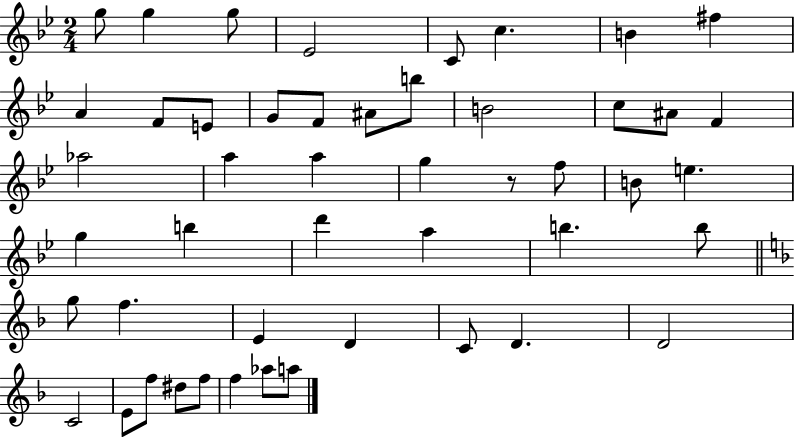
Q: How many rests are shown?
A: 1